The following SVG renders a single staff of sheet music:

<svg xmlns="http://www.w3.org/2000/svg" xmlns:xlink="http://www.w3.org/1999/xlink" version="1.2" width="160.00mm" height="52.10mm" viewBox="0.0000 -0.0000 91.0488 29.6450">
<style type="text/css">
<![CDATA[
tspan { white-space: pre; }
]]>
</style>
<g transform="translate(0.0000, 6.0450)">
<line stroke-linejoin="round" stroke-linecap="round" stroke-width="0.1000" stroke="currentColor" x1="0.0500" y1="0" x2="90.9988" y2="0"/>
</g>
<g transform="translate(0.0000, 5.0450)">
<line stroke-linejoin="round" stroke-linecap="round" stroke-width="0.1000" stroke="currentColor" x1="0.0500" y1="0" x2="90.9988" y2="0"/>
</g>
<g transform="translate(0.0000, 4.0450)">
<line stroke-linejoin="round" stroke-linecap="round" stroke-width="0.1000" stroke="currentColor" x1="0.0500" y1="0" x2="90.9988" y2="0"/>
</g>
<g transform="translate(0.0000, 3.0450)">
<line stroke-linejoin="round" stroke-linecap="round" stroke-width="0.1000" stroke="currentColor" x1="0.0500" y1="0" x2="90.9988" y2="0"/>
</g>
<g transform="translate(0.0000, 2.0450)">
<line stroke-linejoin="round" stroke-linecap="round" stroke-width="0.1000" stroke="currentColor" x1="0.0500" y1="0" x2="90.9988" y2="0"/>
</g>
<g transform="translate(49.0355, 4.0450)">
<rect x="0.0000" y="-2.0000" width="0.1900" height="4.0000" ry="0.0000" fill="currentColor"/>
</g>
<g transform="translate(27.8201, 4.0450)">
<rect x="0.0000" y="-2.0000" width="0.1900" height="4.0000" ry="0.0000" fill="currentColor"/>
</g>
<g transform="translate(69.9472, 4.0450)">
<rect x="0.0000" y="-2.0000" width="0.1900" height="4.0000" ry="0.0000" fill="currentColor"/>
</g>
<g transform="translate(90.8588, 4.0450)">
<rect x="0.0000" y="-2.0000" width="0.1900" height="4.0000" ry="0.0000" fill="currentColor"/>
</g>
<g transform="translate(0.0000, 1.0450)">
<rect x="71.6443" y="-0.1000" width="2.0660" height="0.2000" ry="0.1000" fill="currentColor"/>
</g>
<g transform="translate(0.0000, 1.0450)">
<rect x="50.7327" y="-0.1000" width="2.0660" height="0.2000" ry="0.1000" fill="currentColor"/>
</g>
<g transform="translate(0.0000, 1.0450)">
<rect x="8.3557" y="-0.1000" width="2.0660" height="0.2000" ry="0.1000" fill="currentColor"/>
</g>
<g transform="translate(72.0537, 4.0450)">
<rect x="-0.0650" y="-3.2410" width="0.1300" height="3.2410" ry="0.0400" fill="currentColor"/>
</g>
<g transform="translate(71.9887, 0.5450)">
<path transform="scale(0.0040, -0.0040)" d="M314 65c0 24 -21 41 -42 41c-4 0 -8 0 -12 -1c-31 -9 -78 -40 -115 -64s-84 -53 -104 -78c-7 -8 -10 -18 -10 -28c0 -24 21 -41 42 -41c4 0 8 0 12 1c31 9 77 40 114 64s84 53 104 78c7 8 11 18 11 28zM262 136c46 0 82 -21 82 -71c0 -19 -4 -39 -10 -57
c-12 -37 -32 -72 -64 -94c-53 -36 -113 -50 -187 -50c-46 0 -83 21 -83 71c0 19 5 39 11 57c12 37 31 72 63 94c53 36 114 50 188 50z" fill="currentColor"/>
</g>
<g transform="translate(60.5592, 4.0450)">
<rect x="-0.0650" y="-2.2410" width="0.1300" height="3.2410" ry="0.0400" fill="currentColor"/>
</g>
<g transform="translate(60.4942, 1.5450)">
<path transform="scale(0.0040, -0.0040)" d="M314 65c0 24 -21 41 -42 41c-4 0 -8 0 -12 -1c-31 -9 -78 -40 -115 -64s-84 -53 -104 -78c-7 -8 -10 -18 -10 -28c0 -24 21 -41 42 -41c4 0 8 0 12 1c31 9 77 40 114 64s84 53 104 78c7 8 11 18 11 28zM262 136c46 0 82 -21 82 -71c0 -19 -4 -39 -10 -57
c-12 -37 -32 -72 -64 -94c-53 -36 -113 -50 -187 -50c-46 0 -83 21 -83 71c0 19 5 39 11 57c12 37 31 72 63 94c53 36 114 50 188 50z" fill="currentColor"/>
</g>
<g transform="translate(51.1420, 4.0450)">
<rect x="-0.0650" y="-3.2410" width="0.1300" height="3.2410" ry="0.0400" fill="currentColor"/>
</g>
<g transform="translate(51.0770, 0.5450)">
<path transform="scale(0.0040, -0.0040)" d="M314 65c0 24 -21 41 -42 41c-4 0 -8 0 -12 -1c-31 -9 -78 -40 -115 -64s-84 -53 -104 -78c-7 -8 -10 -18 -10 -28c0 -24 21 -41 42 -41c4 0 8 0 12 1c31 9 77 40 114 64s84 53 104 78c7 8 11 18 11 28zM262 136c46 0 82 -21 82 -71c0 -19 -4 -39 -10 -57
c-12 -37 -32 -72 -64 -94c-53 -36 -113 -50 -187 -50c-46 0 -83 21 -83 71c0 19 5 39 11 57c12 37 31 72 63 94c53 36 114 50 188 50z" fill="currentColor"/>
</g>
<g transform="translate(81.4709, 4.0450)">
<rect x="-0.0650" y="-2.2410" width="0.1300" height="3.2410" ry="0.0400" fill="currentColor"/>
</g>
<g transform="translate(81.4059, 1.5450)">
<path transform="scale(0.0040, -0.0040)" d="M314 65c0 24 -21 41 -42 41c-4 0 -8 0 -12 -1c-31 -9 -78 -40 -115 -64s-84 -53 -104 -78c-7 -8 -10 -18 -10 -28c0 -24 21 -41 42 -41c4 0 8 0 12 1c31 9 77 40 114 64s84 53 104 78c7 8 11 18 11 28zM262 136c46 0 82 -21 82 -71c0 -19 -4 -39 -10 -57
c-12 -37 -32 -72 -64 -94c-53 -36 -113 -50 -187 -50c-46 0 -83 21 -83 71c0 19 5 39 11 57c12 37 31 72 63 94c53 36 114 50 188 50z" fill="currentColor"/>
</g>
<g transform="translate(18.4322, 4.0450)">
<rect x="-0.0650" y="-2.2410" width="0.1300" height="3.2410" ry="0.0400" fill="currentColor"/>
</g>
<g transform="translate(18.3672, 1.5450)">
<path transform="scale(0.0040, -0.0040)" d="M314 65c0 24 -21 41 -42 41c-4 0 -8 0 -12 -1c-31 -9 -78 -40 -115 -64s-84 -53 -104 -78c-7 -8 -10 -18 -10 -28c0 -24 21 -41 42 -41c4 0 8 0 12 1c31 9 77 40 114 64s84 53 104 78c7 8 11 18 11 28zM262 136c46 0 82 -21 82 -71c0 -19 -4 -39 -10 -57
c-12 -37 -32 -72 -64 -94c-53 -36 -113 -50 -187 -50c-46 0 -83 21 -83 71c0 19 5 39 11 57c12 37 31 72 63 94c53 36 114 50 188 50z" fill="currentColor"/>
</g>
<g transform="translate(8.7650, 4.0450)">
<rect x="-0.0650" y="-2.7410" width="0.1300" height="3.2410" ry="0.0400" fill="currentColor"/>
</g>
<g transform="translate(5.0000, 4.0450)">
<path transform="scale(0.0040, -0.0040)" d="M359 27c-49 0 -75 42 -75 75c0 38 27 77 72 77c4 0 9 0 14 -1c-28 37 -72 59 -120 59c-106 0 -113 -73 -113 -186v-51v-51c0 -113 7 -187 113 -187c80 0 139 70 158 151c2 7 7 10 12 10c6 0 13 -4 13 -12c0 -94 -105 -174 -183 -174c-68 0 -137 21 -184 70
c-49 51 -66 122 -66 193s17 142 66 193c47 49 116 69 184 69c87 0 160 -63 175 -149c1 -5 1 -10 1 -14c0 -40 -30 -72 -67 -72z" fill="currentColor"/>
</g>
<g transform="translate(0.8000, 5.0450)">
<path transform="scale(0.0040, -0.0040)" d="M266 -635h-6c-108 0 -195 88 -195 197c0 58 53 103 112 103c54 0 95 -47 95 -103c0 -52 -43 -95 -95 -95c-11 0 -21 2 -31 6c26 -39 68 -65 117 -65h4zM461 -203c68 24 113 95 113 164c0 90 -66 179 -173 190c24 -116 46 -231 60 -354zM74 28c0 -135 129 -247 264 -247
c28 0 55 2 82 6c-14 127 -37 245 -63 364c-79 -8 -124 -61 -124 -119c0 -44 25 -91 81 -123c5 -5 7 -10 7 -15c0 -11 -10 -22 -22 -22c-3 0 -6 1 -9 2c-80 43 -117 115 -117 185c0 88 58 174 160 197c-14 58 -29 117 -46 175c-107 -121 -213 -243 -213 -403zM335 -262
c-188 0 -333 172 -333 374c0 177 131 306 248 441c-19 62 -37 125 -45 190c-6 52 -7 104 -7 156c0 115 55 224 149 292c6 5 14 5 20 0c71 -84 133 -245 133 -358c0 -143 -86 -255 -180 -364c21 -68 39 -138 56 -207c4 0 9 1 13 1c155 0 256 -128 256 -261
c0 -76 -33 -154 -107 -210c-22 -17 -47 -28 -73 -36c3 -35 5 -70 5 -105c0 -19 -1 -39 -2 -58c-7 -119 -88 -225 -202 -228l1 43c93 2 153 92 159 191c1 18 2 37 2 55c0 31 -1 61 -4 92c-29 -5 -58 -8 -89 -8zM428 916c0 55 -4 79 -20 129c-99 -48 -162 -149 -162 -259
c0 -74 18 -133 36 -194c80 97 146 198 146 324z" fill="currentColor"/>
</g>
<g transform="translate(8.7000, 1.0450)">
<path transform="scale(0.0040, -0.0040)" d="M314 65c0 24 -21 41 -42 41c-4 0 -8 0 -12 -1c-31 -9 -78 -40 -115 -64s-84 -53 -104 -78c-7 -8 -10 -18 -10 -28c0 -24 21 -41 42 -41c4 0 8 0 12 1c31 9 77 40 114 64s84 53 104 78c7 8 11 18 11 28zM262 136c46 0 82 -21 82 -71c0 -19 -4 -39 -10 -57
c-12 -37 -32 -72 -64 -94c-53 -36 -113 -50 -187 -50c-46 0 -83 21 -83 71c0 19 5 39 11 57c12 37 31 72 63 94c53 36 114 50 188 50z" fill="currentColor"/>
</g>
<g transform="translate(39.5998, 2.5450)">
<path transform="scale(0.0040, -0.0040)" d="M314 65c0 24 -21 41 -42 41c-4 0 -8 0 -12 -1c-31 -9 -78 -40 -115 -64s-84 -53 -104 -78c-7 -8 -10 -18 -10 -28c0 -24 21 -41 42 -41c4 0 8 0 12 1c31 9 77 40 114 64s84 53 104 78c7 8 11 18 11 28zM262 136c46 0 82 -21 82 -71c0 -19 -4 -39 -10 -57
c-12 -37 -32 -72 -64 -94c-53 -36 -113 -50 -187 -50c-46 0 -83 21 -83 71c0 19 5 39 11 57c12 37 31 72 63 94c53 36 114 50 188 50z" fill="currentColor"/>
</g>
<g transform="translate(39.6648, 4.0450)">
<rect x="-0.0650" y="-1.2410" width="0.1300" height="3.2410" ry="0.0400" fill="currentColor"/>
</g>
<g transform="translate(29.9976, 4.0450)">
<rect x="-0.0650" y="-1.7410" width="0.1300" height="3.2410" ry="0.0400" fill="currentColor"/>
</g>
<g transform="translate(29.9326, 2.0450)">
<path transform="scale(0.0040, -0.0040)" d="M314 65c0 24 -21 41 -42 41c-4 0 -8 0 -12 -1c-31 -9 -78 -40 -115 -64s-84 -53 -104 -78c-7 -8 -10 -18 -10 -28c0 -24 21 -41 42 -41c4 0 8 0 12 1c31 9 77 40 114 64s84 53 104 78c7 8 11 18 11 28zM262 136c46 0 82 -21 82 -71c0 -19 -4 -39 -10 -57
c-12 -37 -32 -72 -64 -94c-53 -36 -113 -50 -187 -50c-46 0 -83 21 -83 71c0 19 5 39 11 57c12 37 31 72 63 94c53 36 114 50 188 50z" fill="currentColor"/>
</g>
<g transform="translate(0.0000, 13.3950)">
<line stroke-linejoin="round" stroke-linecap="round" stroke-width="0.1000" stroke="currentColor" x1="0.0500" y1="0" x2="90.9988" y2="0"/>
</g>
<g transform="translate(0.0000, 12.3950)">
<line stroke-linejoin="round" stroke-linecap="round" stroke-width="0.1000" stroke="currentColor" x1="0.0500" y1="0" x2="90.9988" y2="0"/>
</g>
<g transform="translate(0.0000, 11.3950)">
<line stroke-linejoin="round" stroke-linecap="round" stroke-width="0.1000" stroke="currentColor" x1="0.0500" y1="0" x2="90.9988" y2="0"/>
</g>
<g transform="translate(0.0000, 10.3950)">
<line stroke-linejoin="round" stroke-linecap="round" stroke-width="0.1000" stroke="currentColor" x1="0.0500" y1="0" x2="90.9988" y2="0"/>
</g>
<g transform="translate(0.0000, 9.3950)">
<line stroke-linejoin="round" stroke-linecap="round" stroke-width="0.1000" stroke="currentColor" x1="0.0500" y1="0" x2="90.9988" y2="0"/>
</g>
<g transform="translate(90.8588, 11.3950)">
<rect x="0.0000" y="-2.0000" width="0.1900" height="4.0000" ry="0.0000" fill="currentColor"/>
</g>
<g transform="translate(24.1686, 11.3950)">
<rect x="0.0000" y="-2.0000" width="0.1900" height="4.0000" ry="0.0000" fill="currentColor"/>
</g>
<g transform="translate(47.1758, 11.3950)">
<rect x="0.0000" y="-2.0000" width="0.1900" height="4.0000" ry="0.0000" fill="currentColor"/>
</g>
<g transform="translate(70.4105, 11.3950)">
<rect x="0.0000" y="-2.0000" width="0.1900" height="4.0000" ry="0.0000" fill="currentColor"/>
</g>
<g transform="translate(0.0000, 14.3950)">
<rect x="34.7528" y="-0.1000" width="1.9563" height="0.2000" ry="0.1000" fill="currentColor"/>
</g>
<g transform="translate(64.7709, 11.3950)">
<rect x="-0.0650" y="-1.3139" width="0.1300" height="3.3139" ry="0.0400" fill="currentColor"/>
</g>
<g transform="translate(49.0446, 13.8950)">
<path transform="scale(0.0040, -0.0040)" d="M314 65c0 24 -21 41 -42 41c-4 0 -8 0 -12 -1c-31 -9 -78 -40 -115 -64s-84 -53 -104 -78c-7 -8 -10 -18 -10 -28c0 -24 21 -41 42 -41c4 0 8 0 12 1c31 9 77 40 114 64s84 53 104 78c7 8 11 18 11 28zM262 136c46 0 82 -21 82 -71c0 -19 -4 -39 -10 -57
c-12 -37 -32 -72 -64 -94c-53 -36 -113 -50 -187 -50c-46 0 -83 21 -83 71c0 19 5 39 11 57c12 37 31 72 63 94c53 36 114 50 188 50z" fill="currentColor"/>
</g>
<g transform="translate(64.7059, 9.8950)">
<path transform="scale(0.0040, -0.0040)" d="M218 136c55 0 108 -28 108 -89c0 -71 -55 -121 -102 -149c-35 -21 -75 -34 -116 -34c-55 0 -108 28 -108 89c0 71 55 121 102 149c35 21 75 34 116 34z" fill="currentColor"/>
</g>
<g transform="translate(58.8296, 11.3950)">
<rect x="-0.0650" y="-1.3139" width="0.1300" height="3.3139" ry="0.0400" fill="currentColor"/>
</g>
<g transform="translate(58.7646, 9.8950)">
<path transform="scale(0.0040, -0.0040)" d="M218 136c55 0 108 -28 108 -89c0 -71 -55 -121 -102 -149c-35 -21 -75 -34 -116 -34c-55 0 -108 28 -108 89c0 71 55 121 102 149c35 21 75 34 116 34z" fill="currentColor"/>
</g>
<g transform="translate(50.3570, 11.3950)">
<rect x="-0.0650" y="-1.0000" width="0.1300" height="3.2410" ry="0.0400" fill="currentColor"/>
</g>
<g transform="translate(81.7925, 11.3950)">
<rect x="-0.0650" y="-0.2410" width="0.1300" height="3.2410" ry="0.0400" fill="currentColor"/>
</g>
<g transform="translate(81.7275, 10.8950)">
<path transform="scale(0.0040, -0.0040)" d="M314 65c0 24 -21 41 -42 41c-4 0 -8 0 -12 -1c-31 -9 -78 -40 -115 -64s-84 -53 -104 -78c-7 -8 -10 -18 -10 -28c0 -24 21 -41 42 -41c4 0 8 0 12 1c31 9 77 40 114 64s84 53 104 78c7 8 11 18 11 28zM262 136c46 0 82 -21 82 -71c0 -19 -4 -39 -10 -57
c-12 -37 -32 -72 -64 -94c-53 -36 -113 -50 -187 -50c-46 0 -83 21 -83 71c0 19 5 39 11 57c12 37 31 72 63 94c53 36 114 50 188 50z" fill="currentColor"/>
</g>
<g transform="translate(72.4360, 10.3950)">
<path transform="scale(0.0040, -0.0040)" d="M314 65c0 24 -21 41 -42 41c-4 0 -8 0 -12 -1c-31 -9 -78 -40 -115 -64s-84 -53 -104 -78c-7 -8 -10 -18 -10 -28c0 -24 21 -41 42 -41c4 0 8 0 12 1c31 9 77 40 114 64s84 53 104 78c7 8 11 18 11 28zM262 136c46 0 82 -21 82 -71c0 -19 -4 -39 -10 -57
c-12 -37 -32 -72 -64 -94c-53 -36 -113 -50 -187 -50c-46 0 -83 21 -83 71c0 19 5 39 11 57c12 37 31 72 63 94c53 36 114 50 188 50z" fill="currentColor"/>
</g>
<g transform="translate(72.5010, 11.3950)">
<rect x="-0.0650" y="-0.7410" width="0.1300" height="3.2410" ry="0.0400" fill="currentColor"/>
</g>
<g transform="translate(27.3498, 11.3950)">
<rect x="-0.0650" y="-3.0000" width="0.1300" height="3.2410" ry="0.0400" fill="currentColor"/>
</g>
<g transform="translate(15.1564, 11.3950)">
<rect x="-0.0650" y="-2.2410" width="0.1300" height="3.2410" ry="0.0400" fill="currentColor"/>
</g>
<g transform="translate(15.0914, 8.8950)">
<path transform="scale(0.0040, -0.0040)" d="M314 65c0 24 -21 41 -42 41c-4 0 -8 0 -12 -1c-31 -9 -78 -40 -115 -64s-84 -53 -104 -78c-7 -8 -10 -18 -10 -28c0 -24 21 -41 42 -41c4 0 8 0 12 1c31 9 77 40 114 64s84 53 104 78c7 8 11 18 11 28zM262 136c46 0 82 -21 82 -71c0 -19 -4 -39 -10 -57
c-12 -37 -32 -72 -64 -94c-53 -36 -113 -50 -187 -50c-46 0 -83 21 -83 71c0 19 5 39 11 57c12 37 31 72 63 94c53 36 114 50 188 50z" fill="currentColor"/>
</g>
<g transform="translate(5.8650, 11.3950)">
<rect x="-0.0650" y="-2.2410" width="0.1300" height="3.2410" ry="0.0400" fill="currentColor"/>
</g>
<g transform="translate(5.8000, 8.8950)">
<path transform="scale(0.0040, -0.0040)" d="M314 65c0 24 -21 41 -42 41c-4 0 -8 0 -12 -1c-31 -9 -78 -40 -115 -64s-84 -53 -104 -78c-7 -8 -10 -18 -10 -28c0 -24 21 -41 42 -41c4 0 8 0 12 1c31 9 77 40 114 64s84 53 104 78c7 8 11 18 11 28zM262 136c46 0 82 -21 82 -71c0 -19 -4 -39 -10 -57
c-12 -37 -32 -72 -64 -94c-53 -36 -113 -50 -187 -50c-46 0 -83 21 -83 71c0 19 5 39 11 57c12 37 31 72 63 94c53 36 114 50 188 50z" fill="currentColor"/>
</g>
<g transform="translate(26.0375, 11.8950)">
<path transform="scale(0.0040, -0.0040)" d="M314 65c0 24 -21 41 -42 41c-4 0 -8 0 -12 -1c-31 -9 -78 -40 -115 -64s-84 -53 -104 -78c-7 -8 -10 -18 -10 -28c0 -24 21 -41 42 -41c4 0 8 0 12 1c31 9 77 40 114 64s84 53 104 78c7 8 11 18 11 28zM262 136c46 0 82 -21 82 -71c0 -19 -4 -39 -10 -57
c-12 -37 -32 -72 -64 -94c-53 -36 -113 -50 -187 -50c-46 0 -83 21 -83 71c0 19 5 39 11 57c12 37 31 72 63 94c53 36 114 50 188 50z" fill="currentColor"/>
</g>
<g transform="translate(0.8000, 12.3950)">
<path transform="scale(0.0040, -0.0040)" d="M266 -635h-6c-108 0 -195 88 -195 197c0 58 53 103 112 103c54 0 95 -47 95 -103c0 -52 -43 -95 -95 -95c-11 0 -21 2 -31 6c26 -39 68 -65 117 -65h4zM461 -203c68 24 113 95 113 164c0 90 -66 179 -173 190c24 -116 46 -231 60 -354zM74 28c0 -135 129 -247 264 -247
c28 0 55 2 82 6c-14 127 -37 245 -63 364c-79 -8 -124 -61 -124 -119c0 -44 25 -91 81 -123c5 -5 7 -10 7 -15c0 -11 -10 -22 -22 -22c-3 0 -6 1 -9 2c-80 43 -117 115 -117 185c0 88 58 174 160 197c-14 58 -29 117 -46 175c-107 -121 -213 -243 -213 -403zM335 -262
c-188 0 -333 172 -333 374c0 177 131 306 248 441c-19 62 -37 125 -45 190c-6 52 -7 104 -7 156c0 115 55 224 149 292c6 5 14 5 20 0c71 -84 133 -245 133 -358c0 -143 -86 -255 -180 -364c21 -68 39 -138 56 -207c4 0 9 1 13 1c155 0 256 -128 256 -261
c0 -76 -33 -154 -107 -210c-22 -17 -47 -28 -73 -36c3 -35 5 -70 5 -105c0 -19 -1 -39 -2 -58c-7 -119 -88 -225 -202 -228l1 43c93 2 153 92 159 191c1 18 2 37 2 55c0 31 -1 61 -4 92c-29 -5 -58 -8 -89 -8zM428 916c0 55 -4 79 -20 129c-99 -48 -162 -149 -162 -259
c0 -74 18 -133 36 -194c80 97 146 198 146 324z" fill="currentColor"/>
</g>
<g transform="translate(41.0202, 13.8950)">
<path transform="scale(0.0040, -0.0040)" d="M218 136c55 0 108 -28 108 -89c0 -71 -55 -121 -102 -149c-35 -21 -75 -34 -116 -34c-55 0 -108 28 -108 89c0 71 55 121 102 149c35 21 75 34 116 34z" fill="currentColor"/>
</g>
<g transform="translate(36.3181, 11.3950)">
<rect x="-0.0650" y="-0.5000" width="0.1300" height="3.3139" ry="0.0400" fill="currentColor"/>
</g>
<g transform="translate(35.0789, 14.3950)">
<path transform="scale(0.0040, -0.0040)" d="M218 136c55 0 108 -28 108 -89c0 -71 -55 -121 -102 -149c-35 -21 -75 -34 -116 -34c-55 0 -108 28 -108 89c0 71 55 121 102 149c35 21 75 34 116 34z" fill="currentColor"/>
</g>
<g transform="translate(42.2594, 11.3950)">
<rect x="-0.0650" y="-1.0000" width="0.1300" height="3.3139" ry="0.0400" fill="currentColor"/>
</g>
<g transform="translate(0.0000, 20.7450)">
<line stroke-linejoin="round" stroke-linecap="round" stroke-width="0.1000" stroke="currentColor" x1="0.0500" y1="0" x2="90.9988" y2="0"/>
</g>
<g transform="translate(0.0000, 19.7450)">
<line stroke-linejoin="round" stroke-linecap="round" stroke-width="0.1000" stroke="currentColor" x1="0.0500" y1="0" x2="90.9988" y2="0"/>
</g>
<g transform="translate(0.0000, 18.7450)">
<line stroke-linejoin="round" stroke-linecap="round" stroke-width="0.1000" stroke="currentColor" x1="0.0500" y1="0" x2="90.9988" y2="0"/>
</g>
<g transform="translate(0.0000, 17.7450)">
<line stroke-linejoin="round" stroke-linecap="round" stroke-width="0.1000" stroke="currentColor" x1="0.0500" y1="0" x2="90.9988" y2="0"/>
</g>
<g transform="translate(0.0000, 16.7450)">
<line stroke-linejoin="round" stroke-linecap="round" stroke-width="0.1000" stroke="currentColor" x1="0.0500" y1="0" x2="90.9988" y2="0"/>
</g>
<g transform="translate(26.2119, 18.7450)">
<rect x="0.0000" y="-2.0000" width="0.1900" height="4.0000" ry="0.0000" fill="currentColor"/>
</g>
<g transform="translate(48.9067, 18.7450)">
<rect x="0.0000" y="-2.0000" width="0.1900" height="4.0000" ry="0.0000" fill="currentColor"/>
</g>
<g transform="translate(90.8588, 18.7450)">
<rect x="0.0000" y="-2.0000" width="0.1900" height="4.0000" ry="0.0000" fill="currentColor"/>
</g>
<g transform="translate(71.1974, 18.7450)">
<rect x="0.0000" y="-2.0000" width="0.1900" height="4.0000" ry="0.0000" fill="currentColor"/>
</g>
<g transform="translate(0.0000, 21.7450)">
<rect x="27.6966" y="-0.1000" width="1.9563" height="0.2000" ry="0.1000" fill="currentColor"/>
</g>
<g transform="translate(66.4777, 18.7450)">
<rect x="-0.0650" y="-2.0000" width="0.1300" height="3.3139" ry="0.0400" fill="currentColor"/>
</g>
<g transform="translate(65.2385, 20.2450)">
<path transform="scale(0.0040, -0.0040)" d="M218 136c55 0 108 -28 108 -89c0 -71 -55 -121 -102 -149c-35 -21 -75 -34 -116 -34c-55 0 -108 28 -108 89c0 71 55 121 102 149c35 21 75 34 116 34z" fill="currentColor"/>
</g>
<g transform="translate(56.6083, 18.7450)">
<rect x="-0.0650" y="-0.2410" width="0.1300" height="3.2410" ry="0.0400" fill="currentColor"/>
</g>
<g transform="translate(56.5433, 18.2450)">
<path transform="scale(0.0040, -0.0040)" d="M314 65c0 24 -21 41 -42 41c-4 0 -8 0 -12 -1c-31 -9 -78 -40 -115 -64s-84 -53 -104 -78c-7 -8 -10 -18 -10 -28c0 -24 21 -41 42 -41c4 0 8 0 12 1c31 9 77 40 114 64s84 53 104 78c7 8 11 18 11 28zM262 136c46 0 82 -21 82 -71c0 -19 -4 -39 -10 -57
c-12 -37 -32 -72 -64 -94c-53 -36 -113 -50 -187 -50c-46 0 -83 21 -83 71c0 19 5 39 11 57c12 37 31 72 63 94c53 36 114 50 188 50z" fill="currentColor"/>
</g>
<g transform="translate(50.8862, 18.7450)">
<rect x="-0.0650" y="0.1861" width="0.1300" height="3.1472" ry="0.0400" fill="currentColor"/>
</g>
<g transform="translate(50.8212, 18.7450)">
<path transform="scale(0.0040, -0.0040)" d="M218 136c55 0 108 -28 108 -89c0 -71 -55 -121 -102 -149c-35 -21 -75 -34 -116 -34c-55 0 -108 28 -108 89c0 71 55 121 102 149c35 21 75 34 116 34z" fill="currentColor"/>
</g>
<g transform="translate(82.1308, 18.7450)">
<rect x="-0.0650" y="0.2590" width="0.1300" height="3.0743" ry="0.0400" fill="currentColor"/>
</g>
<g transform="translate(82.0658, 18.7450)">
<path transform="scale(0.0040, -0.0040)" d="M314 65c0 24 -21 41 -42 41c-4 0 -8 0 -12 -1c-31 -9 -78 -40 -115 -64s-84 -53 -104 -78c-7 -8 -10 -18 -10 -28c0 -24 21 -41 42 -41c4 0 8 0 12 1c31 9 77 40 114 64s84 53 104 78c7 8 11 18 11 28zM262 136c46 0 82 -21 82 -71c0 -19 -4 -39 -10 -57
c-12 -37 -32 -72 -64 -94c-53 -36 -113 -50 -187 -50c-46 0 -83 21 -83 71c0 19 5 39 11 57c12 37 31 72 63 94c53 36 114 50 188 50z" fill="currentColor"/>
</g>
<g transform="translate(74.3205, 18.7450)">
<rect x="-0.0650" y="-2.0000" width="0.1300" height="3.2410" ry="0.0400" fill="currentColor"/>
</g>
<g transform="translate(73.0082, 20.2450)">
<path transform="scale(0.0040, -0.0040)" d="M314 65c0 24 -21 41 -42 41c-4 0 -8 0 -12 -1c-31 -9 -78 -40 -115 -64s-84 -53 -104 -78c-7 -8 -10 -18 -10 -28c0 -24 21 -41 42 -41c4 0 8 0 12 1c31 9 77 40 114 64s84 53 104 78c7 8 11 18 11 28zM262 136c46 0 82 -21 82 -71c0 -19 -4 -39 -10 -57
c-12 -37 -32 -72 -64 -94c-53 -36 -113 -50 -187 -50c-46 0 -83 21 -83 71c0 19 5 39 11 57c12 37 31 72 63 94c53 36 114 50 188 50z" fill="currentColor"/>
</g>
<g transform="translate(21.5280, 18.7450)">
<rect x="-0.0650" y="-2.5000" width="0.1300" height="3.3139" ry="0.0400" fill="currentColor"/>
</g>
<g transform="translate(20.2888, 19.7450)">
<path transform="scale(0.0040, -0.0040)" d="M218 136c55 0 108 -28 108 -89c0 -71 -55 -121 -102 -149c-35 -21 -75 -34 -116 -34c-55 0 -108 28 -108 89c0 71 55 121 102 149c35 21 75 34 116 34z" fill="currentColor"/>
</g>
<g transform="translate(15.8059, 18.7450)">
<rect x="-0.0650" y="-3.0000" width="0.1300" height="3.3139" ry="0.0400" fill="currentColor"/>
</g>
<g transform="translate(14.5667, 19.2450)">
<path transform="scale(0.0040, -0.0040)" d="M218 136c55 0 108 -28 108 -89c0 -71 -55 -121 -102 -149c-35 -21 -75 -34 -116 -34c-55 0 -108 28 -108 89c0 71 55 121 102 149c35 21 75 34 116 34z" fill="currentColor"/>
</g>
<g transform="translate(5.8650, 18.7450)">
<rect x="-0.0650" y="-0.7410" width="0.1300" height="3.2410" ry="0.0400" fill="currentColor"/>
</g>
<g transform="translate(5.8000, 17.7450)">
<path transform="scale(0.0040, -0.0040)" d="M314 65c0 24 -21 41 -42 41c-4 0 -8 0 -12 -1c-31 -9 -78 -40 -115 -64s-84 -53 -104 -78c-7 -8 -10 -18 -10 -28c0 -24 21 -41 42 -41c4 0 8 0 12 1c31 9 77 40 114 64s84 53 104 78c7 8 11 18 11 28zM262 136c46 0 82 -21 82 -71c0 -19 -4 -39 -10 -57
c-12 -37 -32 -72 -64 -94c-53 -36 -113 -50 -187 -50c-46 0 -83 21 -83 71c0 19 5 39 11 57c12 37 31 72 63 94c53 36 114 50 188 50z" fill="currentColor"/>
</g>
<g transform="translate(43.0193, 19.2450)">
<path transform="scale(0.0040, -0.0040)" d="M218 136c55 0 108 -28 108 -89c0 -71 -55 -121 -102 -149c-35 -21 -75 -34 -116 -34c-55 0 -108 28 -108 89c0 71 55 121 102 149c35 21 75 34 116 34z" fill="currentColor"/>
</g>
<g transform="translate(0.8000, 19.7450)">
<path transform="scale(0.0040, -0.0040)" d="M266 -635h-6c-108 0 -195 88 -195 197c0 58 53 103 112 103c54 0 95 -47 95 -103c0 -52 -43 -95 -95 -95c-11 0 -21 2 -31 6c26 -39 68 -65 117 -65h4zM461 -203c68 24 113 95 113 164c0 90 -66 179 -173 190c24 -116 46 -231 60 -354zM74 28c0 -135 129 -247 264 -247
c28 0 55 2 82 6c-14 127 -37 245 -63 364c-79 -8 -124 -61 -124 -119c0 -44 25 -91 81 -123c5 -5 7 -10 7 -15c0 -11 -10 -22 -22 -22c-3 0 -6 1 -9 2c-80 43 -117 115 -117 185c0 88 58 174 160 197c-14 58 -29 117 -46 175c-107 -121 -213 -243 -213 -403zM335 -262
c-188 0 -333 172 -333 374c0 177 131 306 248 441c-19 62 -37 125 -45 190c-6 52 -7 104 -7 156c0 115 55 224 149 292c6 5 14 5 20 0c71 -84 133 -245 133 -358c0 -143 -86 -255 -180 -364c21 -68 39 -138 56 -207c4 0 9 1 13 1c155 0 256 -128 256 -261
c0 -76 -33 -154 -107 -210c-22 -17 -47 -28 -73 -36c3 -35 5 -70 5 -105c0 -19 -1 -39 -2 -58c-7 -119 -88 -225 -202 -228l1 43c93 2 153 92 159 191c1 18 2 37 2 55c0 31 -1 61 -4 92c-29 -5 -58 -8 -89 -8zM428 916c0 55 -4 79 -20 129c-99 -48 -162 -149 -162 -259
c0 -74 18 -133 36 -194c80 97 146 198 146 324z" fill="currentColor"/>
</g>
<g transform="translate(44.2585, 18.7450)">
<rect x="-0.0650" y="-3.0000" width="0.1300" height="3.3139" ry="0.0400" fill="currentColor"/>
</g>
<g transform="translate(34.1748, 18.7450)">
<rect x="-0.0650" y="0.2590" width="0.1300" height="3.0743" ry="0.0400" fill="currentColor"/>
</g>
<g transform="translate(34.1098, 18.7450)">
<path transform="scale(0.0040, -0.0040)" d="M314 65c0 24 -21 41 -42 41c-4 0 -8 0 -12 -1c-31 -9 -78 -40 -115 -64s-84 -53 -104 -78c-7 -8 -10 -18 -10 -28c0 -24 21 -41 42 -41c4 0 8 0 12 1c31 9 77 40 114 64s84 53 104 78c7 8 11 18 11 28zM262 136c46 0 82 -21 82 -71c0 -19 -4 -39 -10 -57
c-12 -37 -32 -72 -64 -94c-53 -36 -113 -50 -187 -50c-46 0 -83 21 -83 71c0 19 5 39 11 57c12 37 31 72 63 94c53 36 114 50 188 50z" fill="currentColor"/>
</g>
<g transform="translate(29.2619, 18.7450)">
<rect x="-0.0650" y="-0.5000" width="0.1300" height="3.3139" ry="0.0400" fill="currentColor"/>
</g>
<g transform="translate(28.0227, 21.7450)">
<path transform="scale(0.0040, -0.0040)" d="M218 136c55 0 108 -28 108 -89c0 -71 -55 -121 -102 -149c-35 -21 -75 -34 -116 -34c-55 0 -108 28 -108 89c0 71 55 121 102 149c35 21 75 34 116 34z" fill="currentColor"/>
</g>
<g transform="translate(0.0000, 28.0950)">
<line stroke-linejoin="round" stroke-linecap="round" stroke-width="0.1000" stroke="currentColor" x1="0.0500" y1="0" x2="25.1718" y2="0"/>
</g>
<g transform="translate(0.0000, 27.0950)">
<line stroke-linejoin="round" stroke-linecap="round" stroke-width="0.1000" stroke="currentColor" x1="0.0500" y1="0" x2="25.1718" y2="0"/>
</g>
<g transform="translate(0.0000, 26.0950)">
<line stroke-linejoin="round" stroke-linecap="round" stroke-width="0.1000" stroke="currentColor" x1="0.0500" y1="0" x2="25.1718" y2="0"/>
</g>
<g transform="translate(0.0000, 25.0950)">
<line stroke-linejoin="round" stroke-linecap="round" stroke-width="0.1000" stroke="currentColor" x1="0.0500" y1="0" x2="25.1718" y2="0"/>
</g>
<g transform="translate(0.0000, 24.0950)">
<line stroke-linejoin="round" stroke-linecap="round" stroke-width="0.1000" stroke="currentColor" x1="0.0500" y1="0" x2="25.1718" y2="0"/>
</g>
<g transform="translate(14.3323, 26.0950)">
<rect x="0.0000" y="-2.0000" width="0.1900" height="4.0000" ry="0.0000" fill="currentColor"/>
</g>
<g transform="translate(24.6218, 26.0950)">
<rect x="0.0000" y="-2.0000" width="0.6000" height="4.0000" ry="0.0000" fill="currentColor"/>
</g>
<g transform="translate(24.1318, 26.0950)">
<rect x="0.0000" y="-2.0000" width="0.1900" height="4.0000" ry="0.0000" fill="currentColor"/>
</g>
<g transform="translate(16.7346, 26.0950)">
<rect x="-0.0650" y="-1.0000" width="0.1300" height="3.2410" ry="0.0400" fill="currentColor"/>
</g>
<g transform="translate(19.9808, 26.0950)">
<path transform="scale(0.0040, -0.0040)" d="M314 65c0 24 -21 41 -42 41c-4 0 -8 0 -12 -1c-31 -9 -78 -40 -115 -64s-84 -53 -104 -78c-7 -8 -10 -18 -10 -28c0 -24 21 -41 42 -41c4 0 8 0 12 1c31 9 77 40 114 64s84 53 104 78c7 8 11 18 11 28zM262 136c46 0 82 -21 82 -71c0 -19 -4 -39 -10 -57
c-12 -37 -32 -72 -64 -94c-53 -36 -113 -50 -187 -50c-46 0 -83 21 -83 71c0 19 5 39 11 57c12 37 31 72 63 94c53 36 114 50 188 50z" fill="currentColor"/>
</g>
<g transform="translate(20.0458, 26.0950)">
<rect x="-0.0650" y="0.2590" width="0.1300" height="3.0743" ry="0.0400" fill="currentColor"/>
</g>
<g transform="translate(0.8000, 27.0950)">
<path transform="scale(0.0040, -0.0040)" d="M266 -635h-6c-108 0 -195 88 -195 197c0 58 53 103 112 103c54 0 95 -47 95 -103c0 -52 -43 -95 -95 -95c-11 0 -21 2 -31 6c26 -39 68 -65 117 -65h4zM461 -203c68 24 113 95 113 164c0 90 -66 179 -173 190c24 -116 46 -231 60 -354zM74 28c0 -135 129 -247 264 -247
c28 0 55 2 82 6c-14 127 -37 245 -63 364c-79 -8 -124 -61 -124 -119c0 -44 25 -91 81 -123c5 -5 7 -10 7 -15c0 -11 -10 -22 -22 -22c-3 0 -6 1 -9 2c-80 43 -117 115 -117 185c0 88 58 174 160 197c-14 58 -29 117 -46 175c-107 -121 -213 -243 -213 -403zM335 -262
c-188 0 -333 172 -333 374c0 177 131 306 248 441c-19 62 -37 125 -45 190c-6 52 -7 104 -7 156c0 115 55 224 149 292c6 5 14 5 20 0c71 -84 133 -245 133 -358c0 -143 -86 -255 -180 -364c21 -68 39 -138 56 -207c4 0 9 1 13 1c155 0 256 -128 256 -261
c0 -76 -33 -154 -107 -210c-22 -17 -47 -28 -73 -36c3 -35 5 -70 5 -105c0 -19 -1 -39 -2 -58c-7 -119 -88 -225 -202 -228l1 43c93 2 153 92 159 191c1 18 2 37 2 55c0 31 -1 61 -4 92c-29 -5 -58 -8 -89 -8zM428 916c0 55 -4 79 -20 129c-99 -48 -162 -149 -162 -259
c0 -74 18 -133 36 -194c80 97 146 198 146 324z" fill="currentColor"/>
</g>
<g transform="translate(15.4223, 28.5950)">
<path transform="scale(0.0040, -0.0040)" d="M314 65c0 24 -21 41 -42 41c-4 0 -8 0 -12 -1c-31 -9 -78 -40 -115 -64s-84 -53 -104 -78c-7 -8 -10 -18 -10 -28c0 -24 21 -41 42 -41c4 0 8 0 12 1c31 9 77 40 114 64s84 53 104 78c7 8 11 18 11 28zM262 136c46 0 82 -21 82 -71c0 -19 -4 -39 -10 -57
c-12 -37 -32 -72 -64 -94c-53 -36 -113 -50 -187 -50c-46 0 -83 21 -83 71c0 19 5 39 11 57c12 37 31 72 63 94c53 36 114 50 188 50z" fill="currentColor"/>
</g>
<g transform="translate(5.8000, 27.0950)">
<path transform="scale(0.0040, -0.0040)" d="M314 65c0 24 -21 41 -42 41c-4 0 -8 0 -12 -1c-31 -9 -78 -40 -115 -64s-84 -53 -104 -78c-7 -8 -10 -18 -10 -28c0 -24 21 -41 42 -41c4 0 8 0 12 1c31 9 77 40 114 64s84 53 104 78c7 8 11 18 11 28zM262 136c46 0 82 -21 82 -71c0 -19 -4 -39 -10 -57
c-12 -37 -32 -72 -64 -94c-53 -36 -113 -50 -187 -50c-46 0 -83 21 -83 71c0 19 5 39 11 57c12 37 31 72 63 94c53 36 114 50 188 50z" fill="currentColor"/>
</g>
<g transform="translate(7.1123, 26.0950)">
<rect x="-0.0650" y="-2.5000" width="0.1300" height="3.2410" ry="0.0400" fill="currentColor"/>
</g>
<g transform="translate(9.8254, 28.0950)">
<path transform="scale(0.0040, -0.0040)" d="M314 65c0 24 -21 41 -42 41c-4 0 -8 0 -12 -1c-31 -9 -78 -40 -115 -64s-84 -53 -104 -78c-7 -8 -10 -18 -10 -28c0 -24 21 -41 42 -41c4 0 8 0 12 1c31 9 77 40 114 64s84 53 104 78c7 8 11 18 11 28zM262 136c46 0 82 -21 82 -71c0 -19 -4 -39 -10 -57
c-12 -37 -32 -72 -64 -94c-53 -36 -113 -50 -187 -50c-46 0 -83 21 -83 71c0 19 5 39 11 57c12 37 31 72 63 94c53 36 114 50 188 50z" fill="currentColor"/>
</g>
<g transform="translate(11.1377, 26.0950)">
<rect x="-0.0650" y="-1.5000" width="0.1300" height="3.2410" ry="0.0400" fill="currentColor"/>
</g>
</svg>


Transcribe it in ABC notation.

X:1
T:
M:C
L:1/8
K:C
a4 g4 | f4 e4 | b4 g4 | b4 g4 |
g4 g4 | A4 C2 D2 | D4 e2 e2 | d4 c4 |
d4 A2 G2 | C2 B4 A2 | B2 c4 F2 | F4 B4 |
G4 E4 | D4 B4 |]